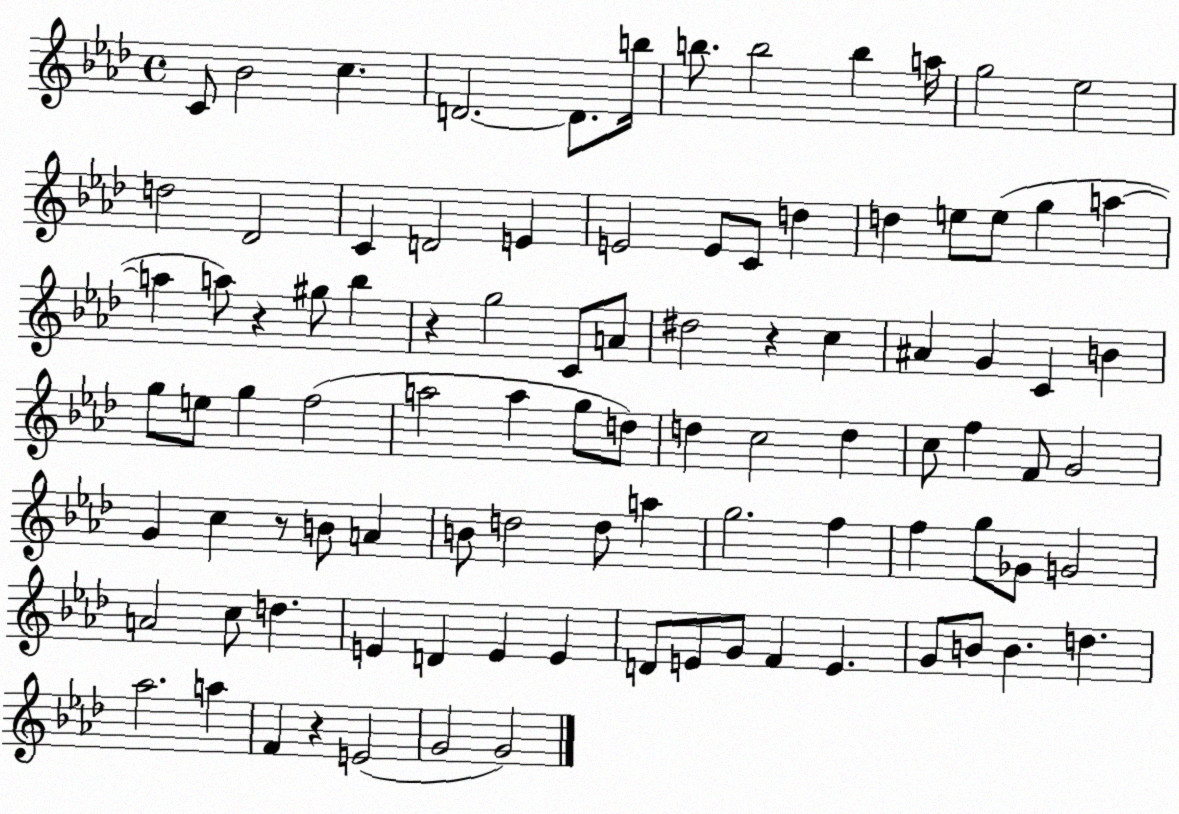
X:1
T:
M:C
L:1/8
K:Ab
C B4 c3 | =D6- =D3/2 =b/2 | =b3/2 =b4 =b2 =a/2 | g4 e4 |
=d4 _D4 | C2 =D4 =E2 | =E4 =E C =d2 | =d2 =e (=e g2 =a2- |
=a2 =a) z2 ^g b2 | z2 g4 C =A | ^d4 z2 c2 | ^A2 G2 C2 =B2 |
g =e g2 (f4 | =a4 =a2 g =d) | =d2 c4 =d2 | c f2 F G4 |
G2 c2 z =B =A2 | =B =d4 =d =a2 | g6 f2 | f2 g _G =G4 |
=A4 c =d3 | =E2 =D2 =E2 =E2 | =D =E G F2 =E3 | G =B =B3 =d3 |
a6 =a2 | F2 z2 (=E4 | G4 G4) |]